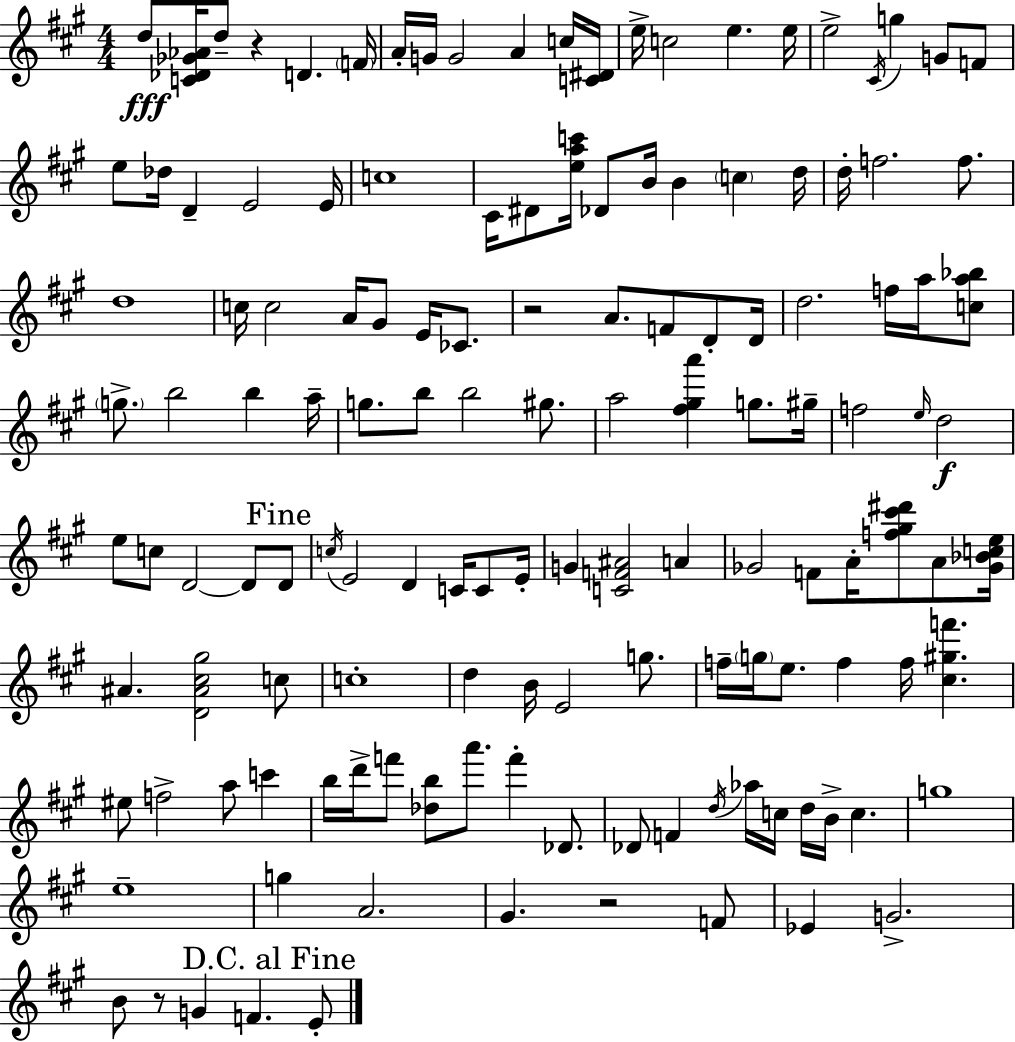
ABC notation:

X:1
T:
M:4/4
L:1/8
K:A
!fff!d [=C_D_G_A]/2 !tenuto!=d z2 =D3 =F/2 | .A/2 =G/2 =G4 A2 =c/2 [=C^D]/2 | !accent!e/2 =c4 e3 e/2 | !accent!e4 {/C/2} =g2 =G =F |
e _d/2 !tenuto!=D2 E4 E/2 | =c8 | C/2 ^D [ea=c']/2 _D B/2 B2 =c2 =d/2 | .d/2 =f6 =f3/2 |
d8 | =c/2 =c4 A/2 G E/2 _C3/2 | z4 A3/2 =F .D D/2 | d6 =f/2 a/2 [=ca_b] |
!accent!=g3/2 b4 b2 !tenuto!a/2 | =g3/2 b b4 ^g3/2 | a4 [fga']2 =g3/2 !tenuto!^g/2 | =f4 {e/2} !f!d4 |
e =c D4- D D "^Fine"| {/=c/2} E4 D2 =C/2 =C .E/2 | =G2 [=C=F^A]4 =A2 | _G4 =F .A/2 [=f^gc'^d'] A [_G_B=ce]/2 |
^A3 [D^Acg]4 =c | .=c8 | d2 B/2 E4 =g3/2 | !tenuto!=f/2 =g/2 e3/2 =f2 =f/2 [c^g=f']3 |
^e !accent!=f4 a =c'2 | b/2 !accent!d'/2 =f' [_db] a'3/2 .=f'2 _D3/2 | _D =F2 {/=d/2} _a/2 =c/2 =d/2 !accent!B/2 =c3 | =g8 |
!tenuto!e8 | =g2 A6 | G3 z4 =F | _E2 !accent!=G6 |
B z =G2 =F3 .E "^D.C. al Fine"|]